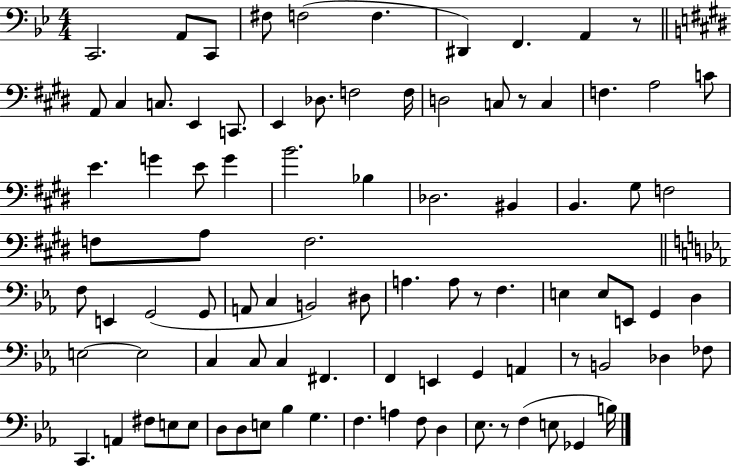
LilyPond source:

{
  \clef bass
  \numericTimeSignature
  \time 4/4
  \key bes \major
  c,2. a,8 c,8 | fis8 f2( f4. | dis,4) f,4. a,4 r8 | \bar "||" \break \key e \major a,8 cis4 c8. e,4 c,8. | e,4 des8. f2 f16 | d2 c8 r8 c4 | f4. a2 c'8 | \break e'4. g'4 e'8 g'4 | b'2. bes4 | des2. bis,4 | b,4. gis8 f2 | \break f8 a8 f2. | \bar "||" \break \key c \minor f8 e,4 g,2( g,8 | a,8 c4 b,2) dis8 | a4. a8 r8 f4. | e4 e8 e,8 g,4 d4 | \break e2~ e2 | c4 c8 c4 fis,4. | f,4 e,4 g,4 a,4 | r8 b,2 des4 fes8 | \break c,4. a,4 fis8 e8 e8 | d8 d8 e8 bes4 g4. | f4. a4 f8 d4 | ees8. r8 f4( e8 ges,4 b16) | \break \bar "|."
}